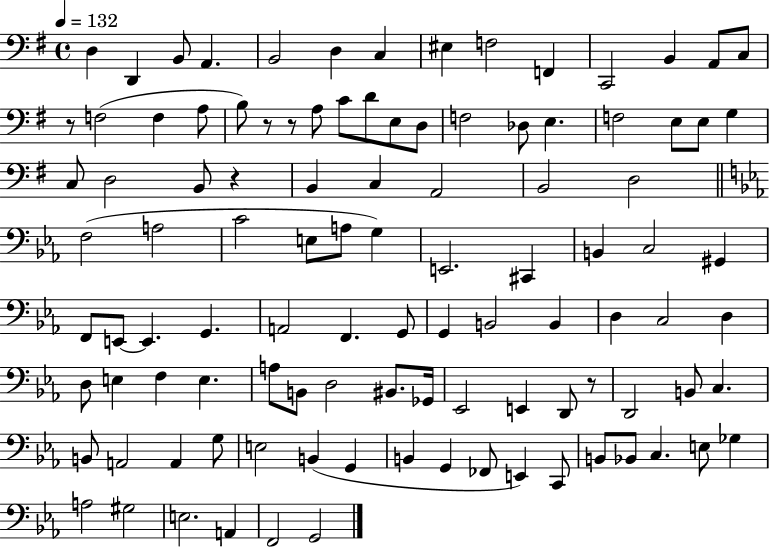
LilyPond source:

{
  \clef bass
  \time 4/4
  \defaultTimeSignature
  \key g \major
  \tempo 4 = 132
  d4 d,4 b,8 a,4. | b,2 d4 c4 | eis4 f2 f,4 | c,2 b,4 a,8 c8 | \break r8 f2( f4 a8 | b8) r8 r8 a8 c'8 d'8 e8 d8 | f2 des8 e4. | f2 e8 e8 g4 | \break c8 d2 b,8 r4 | b,4 c4 a,2 | b,2 d2 | \bar "||" \break \key c \minor f2( a2 | c'2 e8 a8 g4) | e,2. cis,4 | b,4 c2 gis,4 | \break f,8 e,8~ e,4. g,4. | a,2 f,4. g,8 | g,4 b,2 b,4 | d4 c2 d4 | \break d8 e4 f4 e4. | a8 b,8 d2 bis,8. ges,16 | ees,2 e,4 d,8 r8 | d,2 b,8 c4. | \break b,8 a,2 a,4 g8 | e2 b,4( g,4 | b,4 g,4 fes,8 e,4) c,8 | b,8 bes,8 c4. e8 ges4 | \break a2 gis2 | e2. a,4 | f,2 g,2 | \bar "|."
}